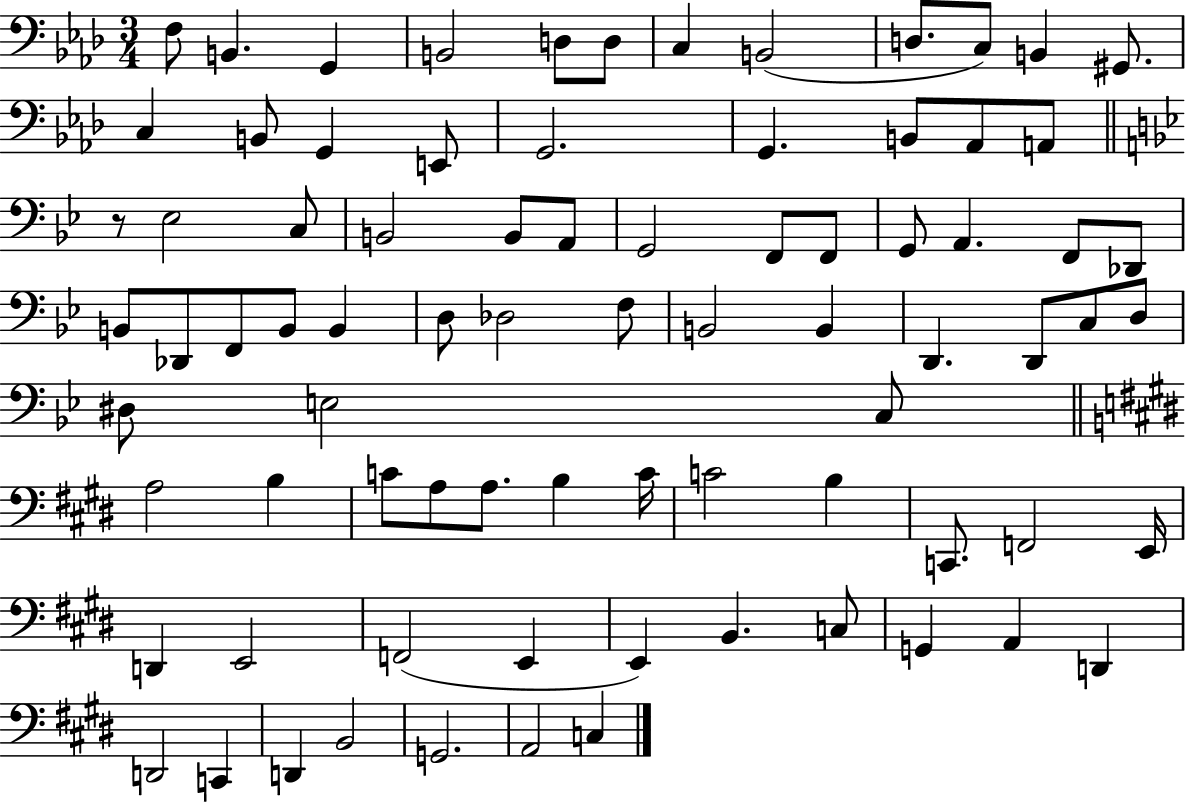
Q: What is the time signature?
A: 3/4